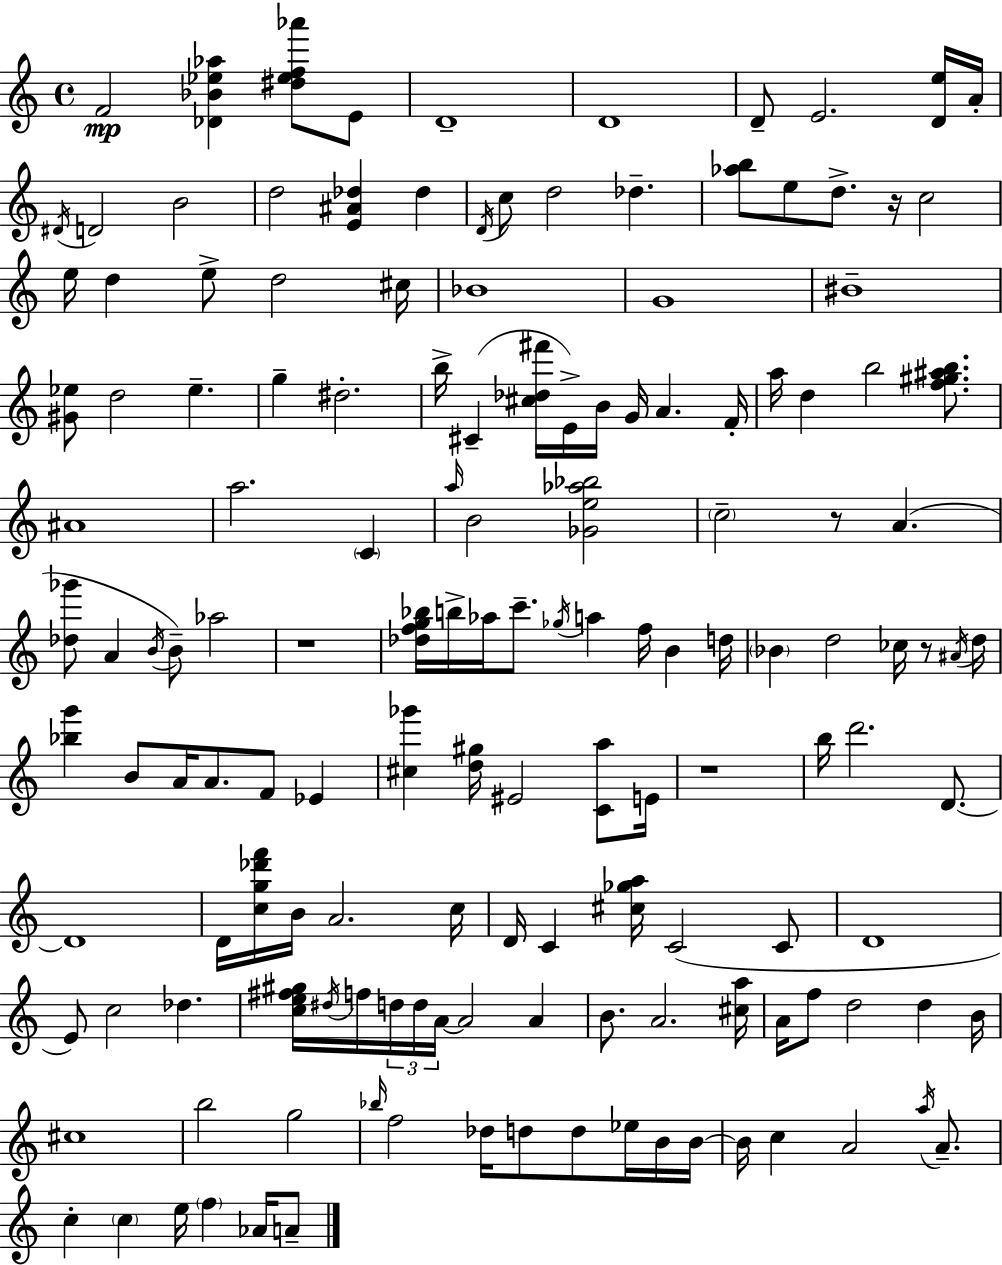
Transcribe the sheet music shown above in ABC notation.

X:1
T:
M:C
L:1/8
K:Am
!mp!F4 [_D_B_e_a]2 [^d_ef_a'] =E | !tenuto!D8 | D8 | !tenuto!D E6 [De]/2 .A/2 |
{/^D/2} =D4 B4 | d4 [E^A_d]2 _d2 | {/D/2} c d4 !tenuto!_d3 | [_ab] e !accent!d3/2 z/2 c4 |
e/2 d2 !accent!e d4 ^c/2 | _B8 | G8 | !tenuto!^B8 |
[^G_e] d4 !tenuto!_e3 | !tenuto!g2 .^d6 | !accent!b/2 (!tenuto!^C2 [^c_d^f']/2 !accent!E/2) B/2 G/2 A3 .=F/2 | a/2 d2 b4 [f^g^ab]3/2 |
^A8 | a6 C2 | {a/2} B4 [_Ge_a_b]4 | !tenuto!c4 z (A3 |
[_d_g'] A2 {/B/2} !tenuto!B) _a4 | z8 | [_dfg_b]/2 !accent!=b/2 _a/2 !tenuto!c'3/2 {/_g/2} =a2 f/2 =B2 =d/2 | _B2 d4 _c/2 z {/^A/2} d/2 |
[_bg']2 =B A/2 A3/2 F _E2 | [^c_g']2 [d^g]/2 ^E4 [=Ca] =E/2 | z8 | b/2 d'6 D3/2- |
D8 | D/2 [cg_d'f']/2 B/2 A6 c/2 | D/2 C2 [^c_ga]/2 (=C4 =C | D8 |
E) c4 _d3 | [ce^f^g]/2 {/^d/2} =f/2 (3=d/2 =d/2 A/2- A4 A2 | B3/2 A6 [^ca]/2 | A/2 f d4 d2 B/2 |
^c8 | b4 g4 | {_b/2} f4 _d/2 =d =d _e/2 =B/2 =B/2- | B/2 c2 A4 {/a/2} !tenuto!A3/2 |
.c2 c2 e/2 f2 _A/2 !tenuto!=A |]